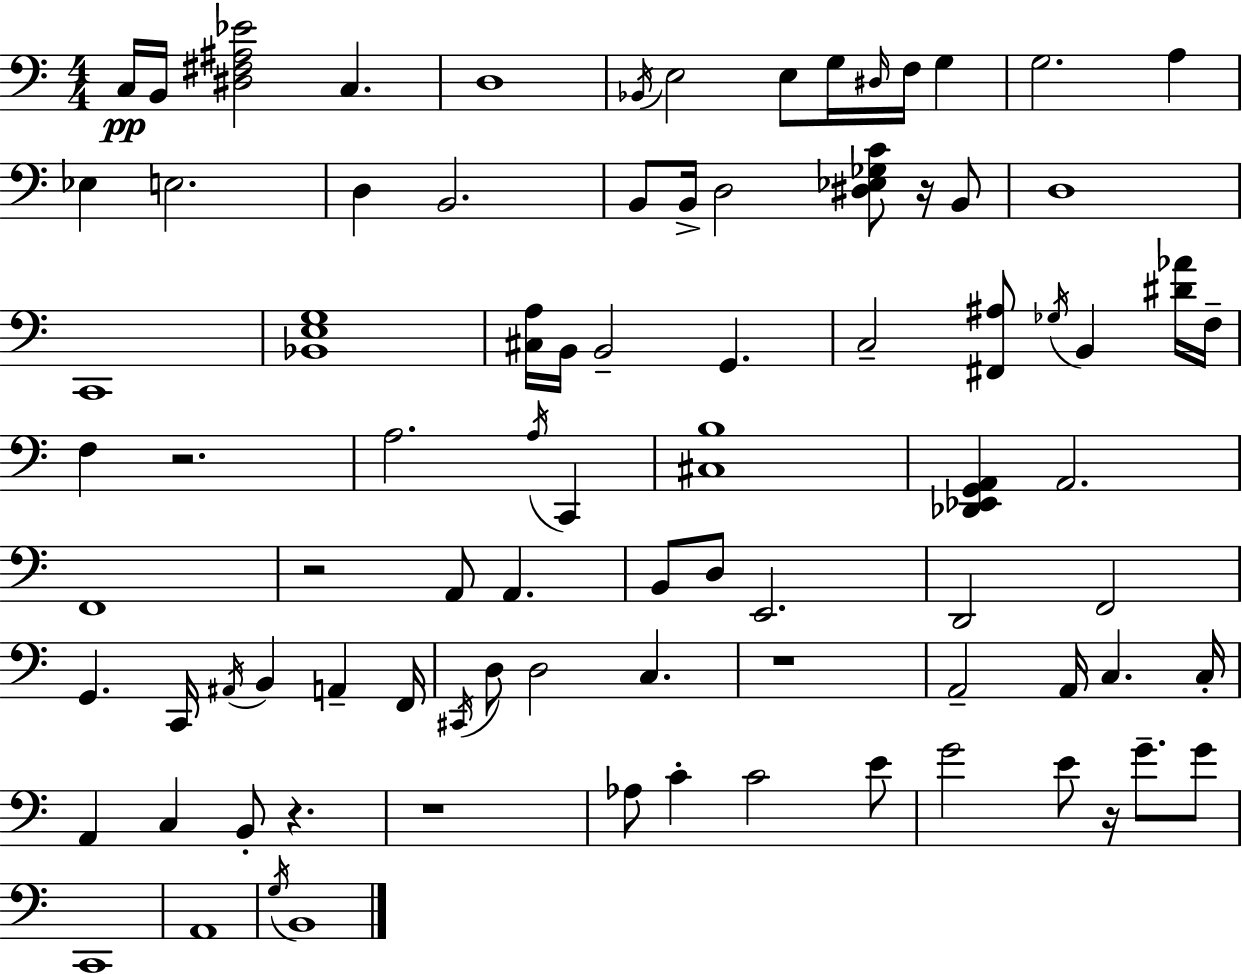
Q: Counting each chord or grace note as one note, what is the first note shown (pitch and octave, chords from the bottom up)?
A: C3